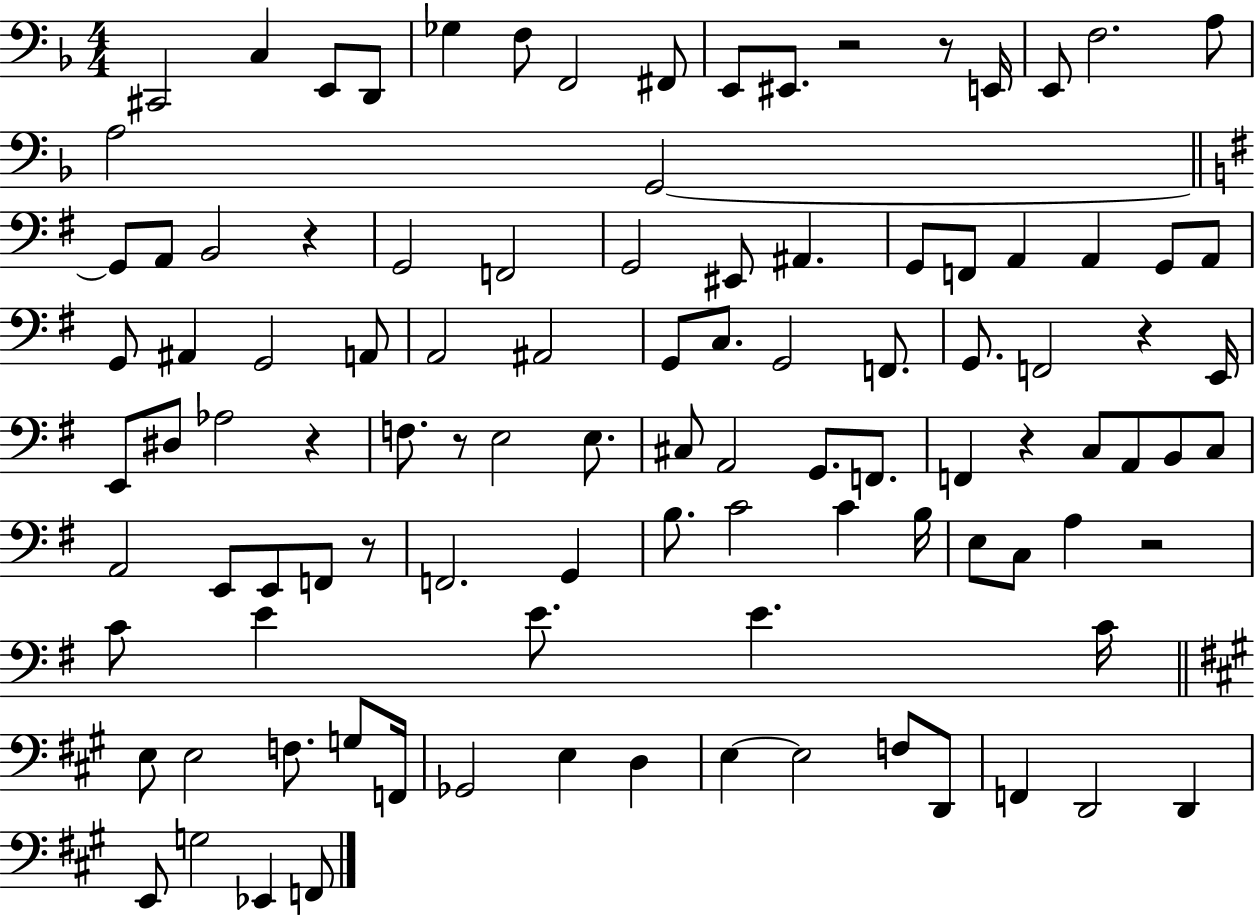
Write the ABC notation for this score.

X:1
T:
M:4/4
L:1/8
K:F clef=bass
^C,,4 =C,2 E,, D,, | _G,2 F, F,,4 ^F,, | E,, ^E,,3/2 z4 z =E,,/2 | E,, F,6 A, |
A,4 G,,4- ||
K:G clef=bass
G,, A,, B,,4 z2 | G,,4 =F,,4 | G,,4 ^E,, ^A,,3 | G,, =F,, A,,2 A,,2 G,, A,, |
G,, ^A,,2 G,,4 =A,, | A,,4 ^A,,4 | G,, C,3/2 G,,4 =F,,3/2 | G,,3/2 =F,,4 z2 E,,/2 |
E,, ^D, _A,4 z2 | =F,3/2 z E,4 E,3/2 | ^C, A,,4 G,,3/2 =F,,3/2 | =F,,2 z2 C, A,, B,, C, |
A,,4 E,, E,, =F,, z | =F,,6 G,,2 | B,3/2 C4 C2 B,/2 | E, C, A,2 z4 |
C E2 E3/2 E3 C/2 ||
K:A clef=bass
E, E,4 =F,3/2 =G, =F,,/2 | _G,,4 E,2 D,2 | E,2- E,4 =F, D,, | =F,,2 D,,4 D,,2 |
E,, =G,4 _E,,2 =F,, |]